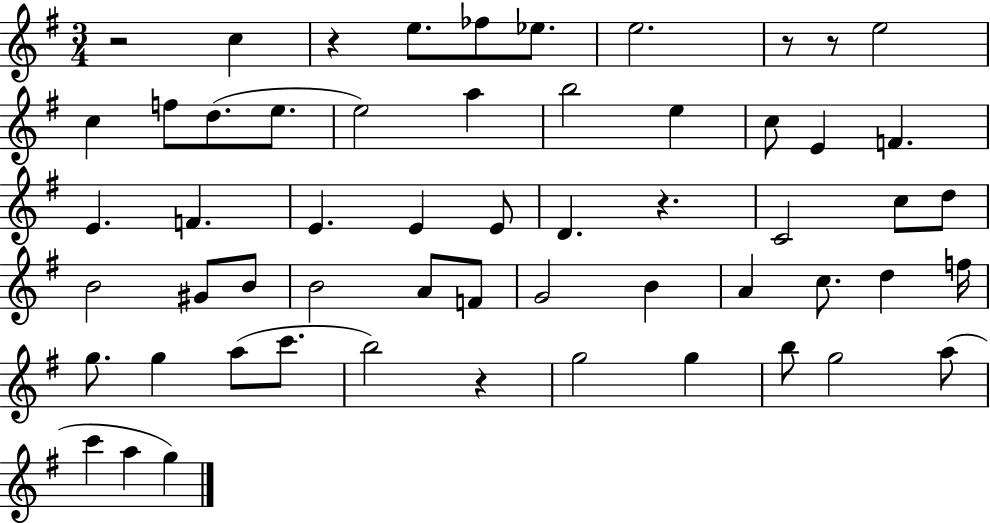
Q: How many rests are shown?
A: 6